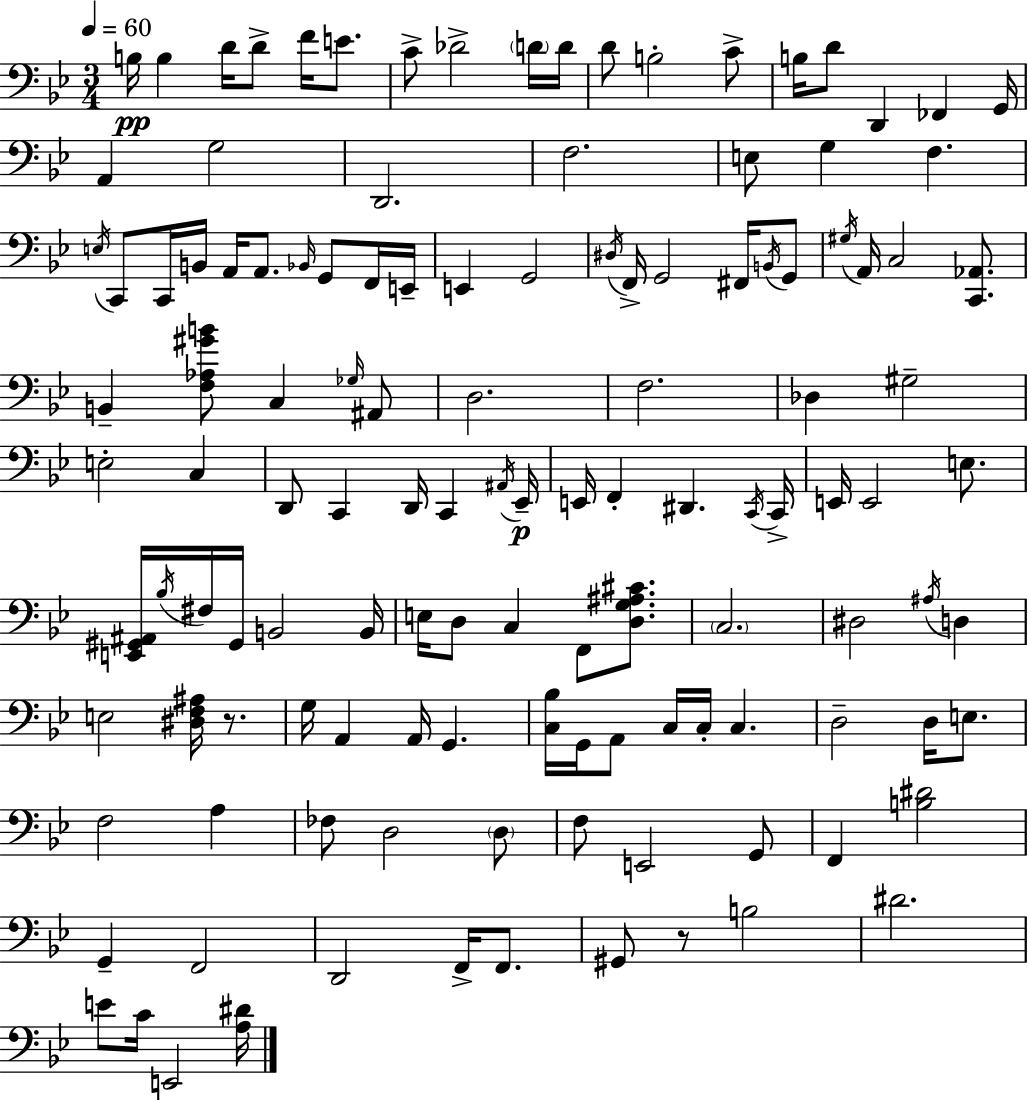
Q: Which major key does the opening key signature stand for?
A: Bb major